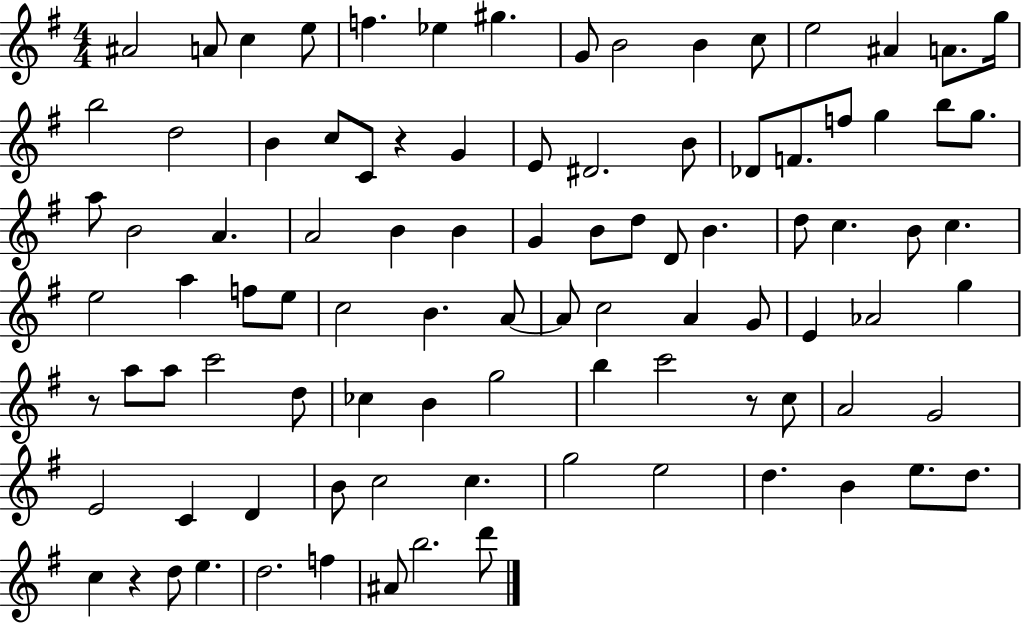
X:1
T:
M:4/4
L:1/8
K:G
^A4 =A c2 e | =f3 _e2 ^g3 | G B4 B2 c | e4 ^A2 =A3/2 g/2 |
b4 d4 | B2 c C z2 G2 | E ^D6 B | _D =F3/2 =f g2 b g3/2 |
a B4 A3 | A4 B2 B2 | G2 B d D B3 | d c3 B c3 |
e4 a2 =f e | c4 B3 A- | A c4 A2 G | E2 _A4 g2 |
z a a c'4 d | _c2 B2 g4 | b2 c'4 z c | A4 G4 |
E4 C2 D2 | B c4 c3 | g4 e4 | d3 B2 e3/2 d3/2 |
c2 z2 d e3 | d6 =f2 | ^A b6 d' |]